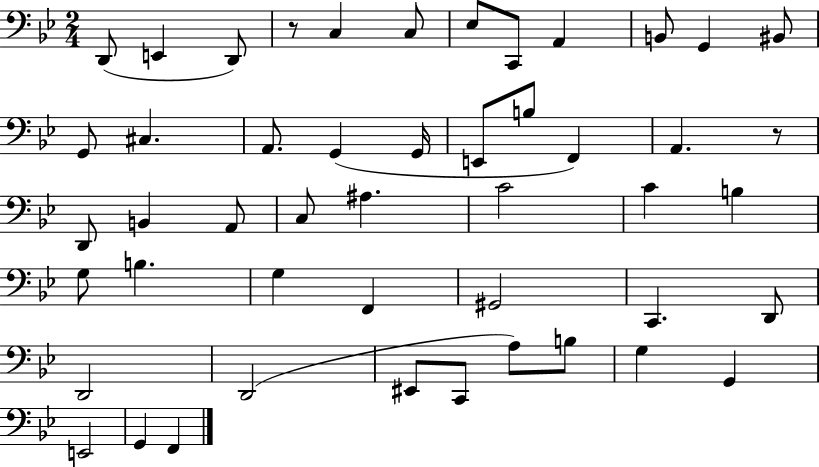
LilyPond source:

{
  \clef bass
  \numericTimeSignature
  \time 2/4
  \key bes \major
  d,8( e,4 d,8) | r8 c4 c8 | ees8 c,8 a,4 | b,8 g,4 bis,8 | \break g,8 cis4. | a,8. g,4( g,16 | e,8 b8 f,4) | a,4. r8 | \break d,8 b,4 a,8 | c8 ais4. | c'2 | c'4 b4 | \break g8 b4. | g4 f,4 | gis,2 | c,4. d,8 | \break d,2 | d,2( | eis,8 c,8 a8) b8 | g4 g,4 | \break e,2 | g,4 f,4 | \bar "|."
}